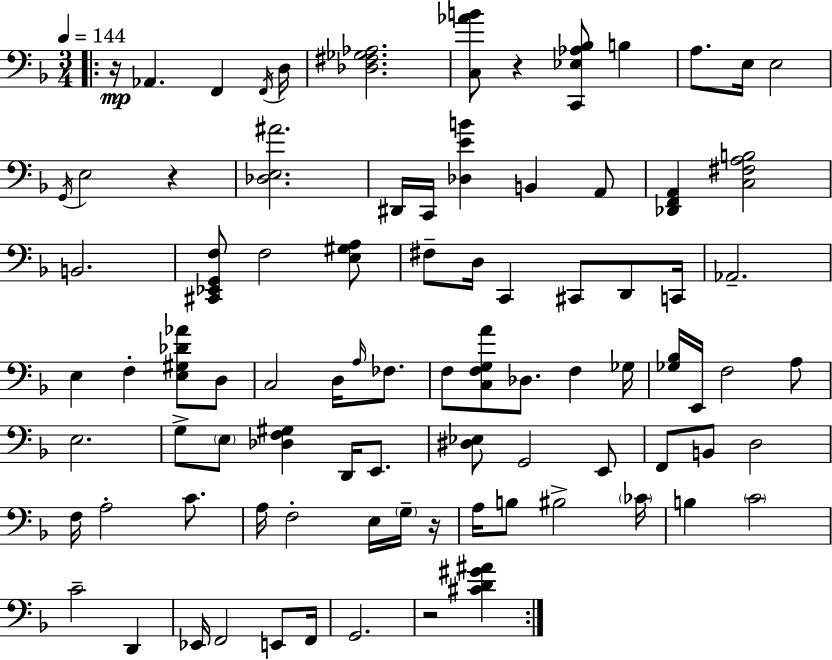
X:1
T:
M:3/4
L:1/8
Q:1/4=144
K:F clef=bass
|: !mp!z/2 _A,,3 F,,2 {/F,,/2} D,/2 | [_D,^F,_G,_A,]6 | [C,_A=B] z2 [C,,_E,_A,_B,] =B,2 | A,3/2 E,/2 E,4 |
{/G,,/2} E,4 z2 | [_D,E,^A]6 | ^D,,/2 C,,/2 [_D,E=B]2 =B,,2 A,, | [_D,,F,,A,,]2 [C,^F,A,=B,]4 |
=B,,6 | [^C,,_E,,G,,F,] F,4 [=E,^G,A,] | !tenuto!^F, D,/2 C,,2 ^C,, D,, =C,,/2 | !tenuto!_A,,6 |
E,2 .F,2 [E,^G,_D_A] =D, | C,4 D,/2 {A,/2} _F,3/2 | F, [C,F,G,A] _D,3/2 F,2 _G,/2 | [_G,B,]/2 E,,/2 F,4 A, |
E,6 | !accent!G, E, [_D,F,^G,]2 =D,,/2 E,,3/2 | [^D,_E,] G,,4 =E,, | F,, =B,, D,4 |
F,/2 .A,4 C3/2 | A,/2 .F,4 E,/2 !tenuto!G,/2 z/2 | A,/2 =B, !accent!^B,4 _C/2 | =B,2 C4 |
!tenuto!C4 D,,2 | _E,,/2 F,,4 =E,, F,,/2 | G,,6 | z4 [^CD^G^A]2 :|